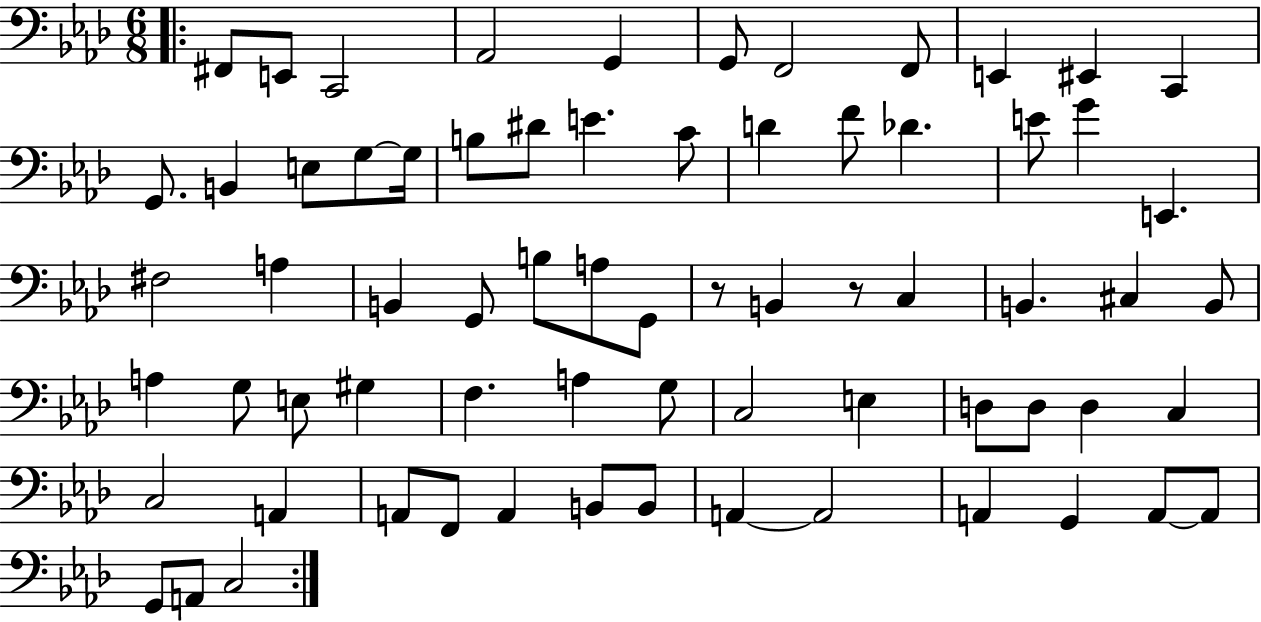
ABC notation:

X:1
T:
M:6/8
L:1/8
K:Ab clef=bass
|: ^F,, =E,, C,,4 | A,,4 G,,2 | G,, F,,4 F,, | =E,,2 ^E,,2 C,,2 |
G,,3/2 =B,,2 =E, G,- G,/2 | =B, ^D =E3 C | =D2 F _D3 | =E G2 =E,,3 |
^F,4 =A,2 | =B,,2 G,, =B, =A, G,, | z =B,,2 z C,2 | =B,,3 ^C,2 =B,, |
=A,2 G, =E, ^G,2 | F,3 =A,2 G, | C,4 =E,2 | =D, =D, =D,2 C,2 |
C,4 =A,,2 | =A,, F,, =A,,2 =B,, =B,, | =A,,2- =A,,4 | =A,,2 G,,2 =A,,- =A,, |
G,, =A,, C,4 :|